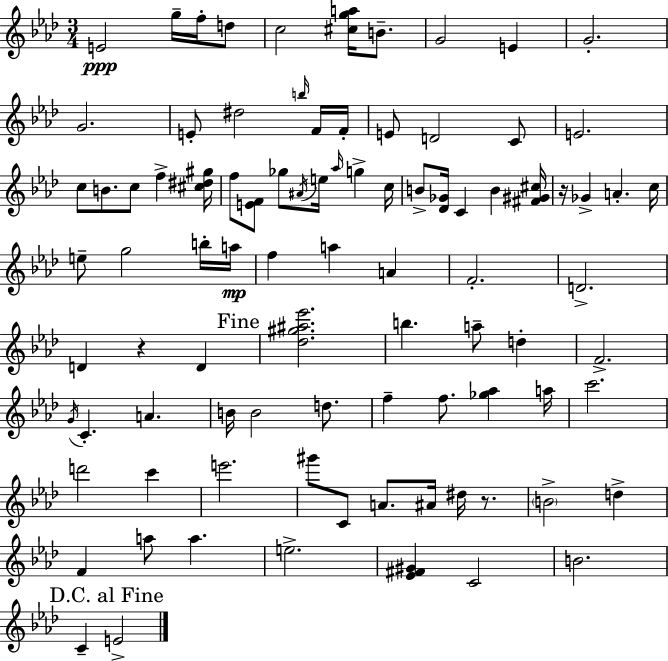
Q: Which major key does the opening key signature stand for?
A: Ab major